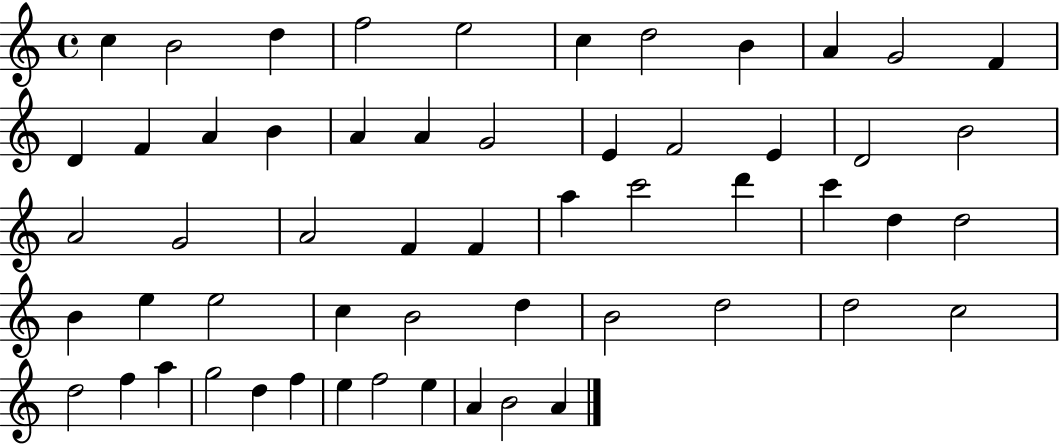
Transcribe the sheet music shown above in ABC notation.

X:1
T:
M:C
L:1/8
K:C
c2 B4 d2 | f4 e4 | c2 d4 B2 | A2 G4 F2 |
D2 F2 A2 B2 | A2 A2 G4 | E2 F4 E2 | D4 B4 |
A4 G4 | A4 F2 F2 | a2 c'4 d'2 | c'2 d2 d4 |
B2 e2 e4 | c2 B4 d2 | B4 d4 | d4 c4 |
d4 f2 a2 | g4 d2 f2 | e2 f4 e2 | A2 B4 A2 |]